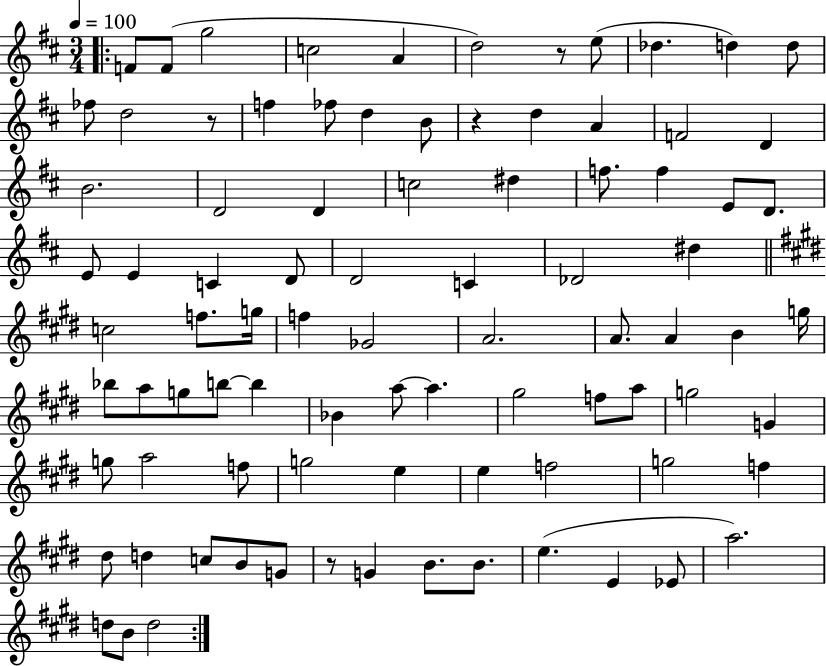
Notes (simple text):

F4/e F4/e G5/h C5/h A4/q D5/h R/e E5/e Db5/q. D5/q D5/e Fb5/e D5/h R/e F5/q Fb5/e D5/q B4/e R/q D5/q A4/q F4/h D4/q B4/h. D4/h D4/q C5/h D#5/q F5/e. F5/q E4/e D4/e. E4/e E4/q C4/q D4/e D4/h C4/q Db4/h D#5/q C5/h F5/e. G5/s F5/q Gb4/h A4/h. A4/e. A4/q B4/q G5/s Bb5/e A5/e G5/e B5/e B5/q Bb4/q A5/e A5/q. G#5/h F5/e A5/e G5/h G4/q G5/e A5/h F5/e G5/h E5/q E5/q F5/h G5/h F5/q D#5/e D5/q C5/e B4/e G4/e R/e G4/q B4/e. B4/e. E5/q. E4/q Eb4/e A5/h. D5/e B4/e D5/h